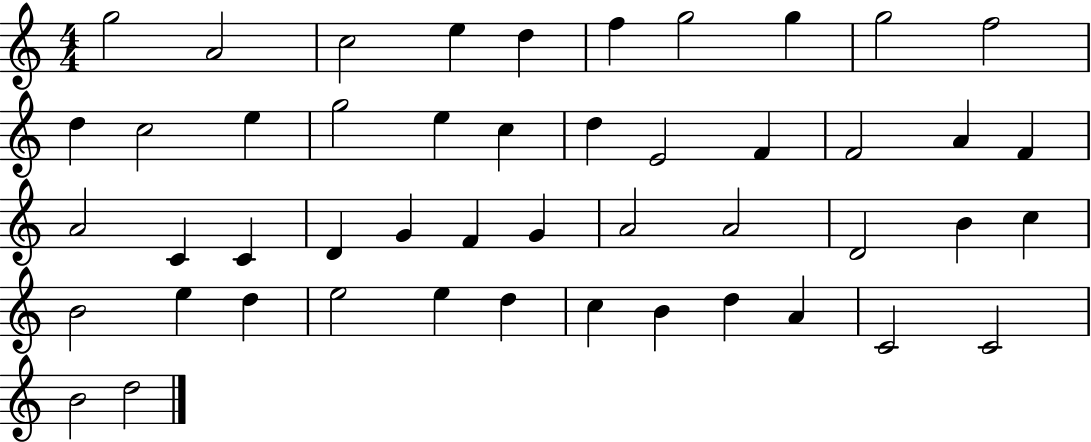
{
  \clef treble
  \numericTimeSignature
  \time 4/4
  \key c \major
  g''2 a'2 | c''2 e''4 d''4 | f''4 g''2 g''4 | g''2 f''2 | \break d''4 c''2 e''4 | g''2 e''4 c''4 | d''4 e'2 f'4 | f'2 a'4 f'4 | \break a'2 c'4 c'4 | d'4 g'4 f'4 g'4 | a'2 a'2 | d'2 b'4 c''4 | \break b'2 e''4 d''4 | e''2 e''4 d''4 | c''4 b'4 d''4 a'4 | c'2 c'2 | \break b'2 d''2 | \bar "|."
}